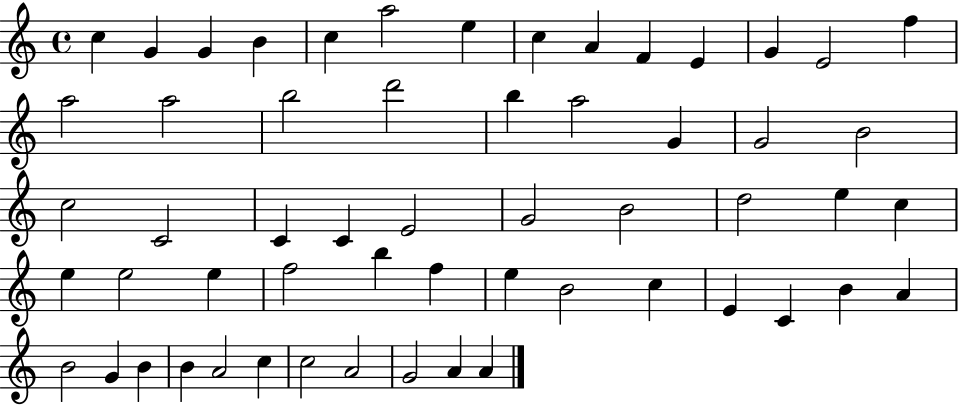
{
  \clef treble
  \time 4/4
  \defaultTimeSignature
  \key c \major
  c''4 g'4 g'4 b'4 | c''4 a''2 e''4 | c''4 a'4 f'4 e'4 | g'4 e'2 f''4 | \break a''2 a''2 | b''2 d'''2 | b''4 a''2 g'4 | g'2 b'2 | \break c''2 c'2 | c'4 c'4 e'2 | g'2 b'2 | d''2 e''4 c''4 | \break e''4 e''2 e''4 | f''2 b''4 f''4 | e''4 b'2 c''4 | e'4 c'4 b'4 a'4 | \break b'2 g'4 b'4 | b'4 a'2 c''4 | c''2 a'2 | g'2 a'4 a'4 | \break \bar "|."
}